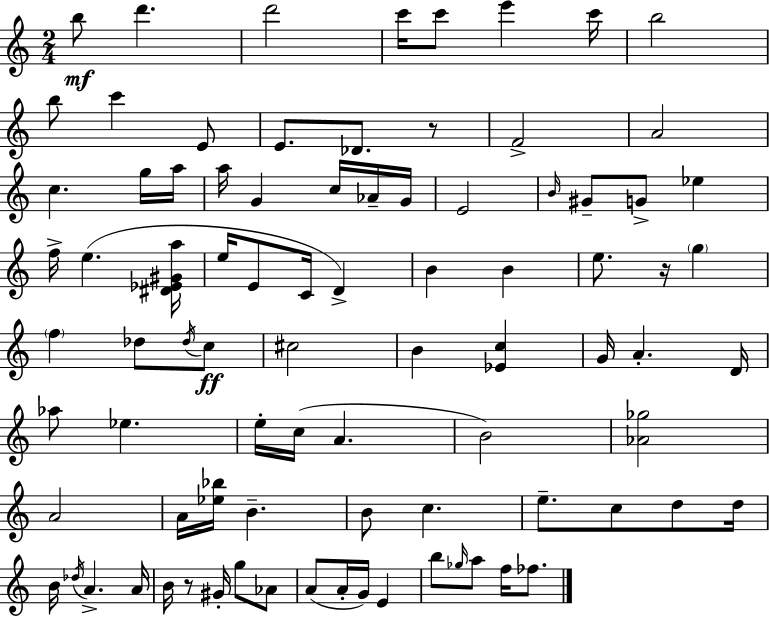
X:1
T:
M:2/4
L:1/8
K:Am
!mf!b d'3 | d'4 | c'/2 c' e'2 c'/2 | b4 |
b c'2 E | E3/2 _D3/2 z | !accent!F4 | A4 |
c3 g/2 a/2 | a/2 G2 c/2 !tenuto!_A/2 G/2 | E4 | {B/2} !tenuto!^G !accent!=G _e2 |
!accent!f/2 (e3 [^D_E^Ga]/2 | e/2 E C/2 !accent!D2) | B2 B2 | e3/2 z/2 g2 |
f2 _d {/_d/2} !ff!c | ^c4 | B2 [_Ec]2 | G/2 .A3 D/2 |
_a _e3 | .e/2 (c/2 A3 | B4) | [_A_g]4 |
A4 | A/2 [_e_b]/2 !tenuto!=B3 | B c3 | !tenuto!e3/2 c d d/2 |
B/2 {/_d/2} !accent!A3 A/2 | B/2 z .^G/2 =g _A | (A .A/2 G/2) E2 | b {_g/2} a f/2 _f3/2 |]